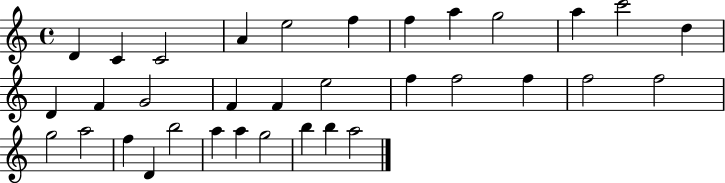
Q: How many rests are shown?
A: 0